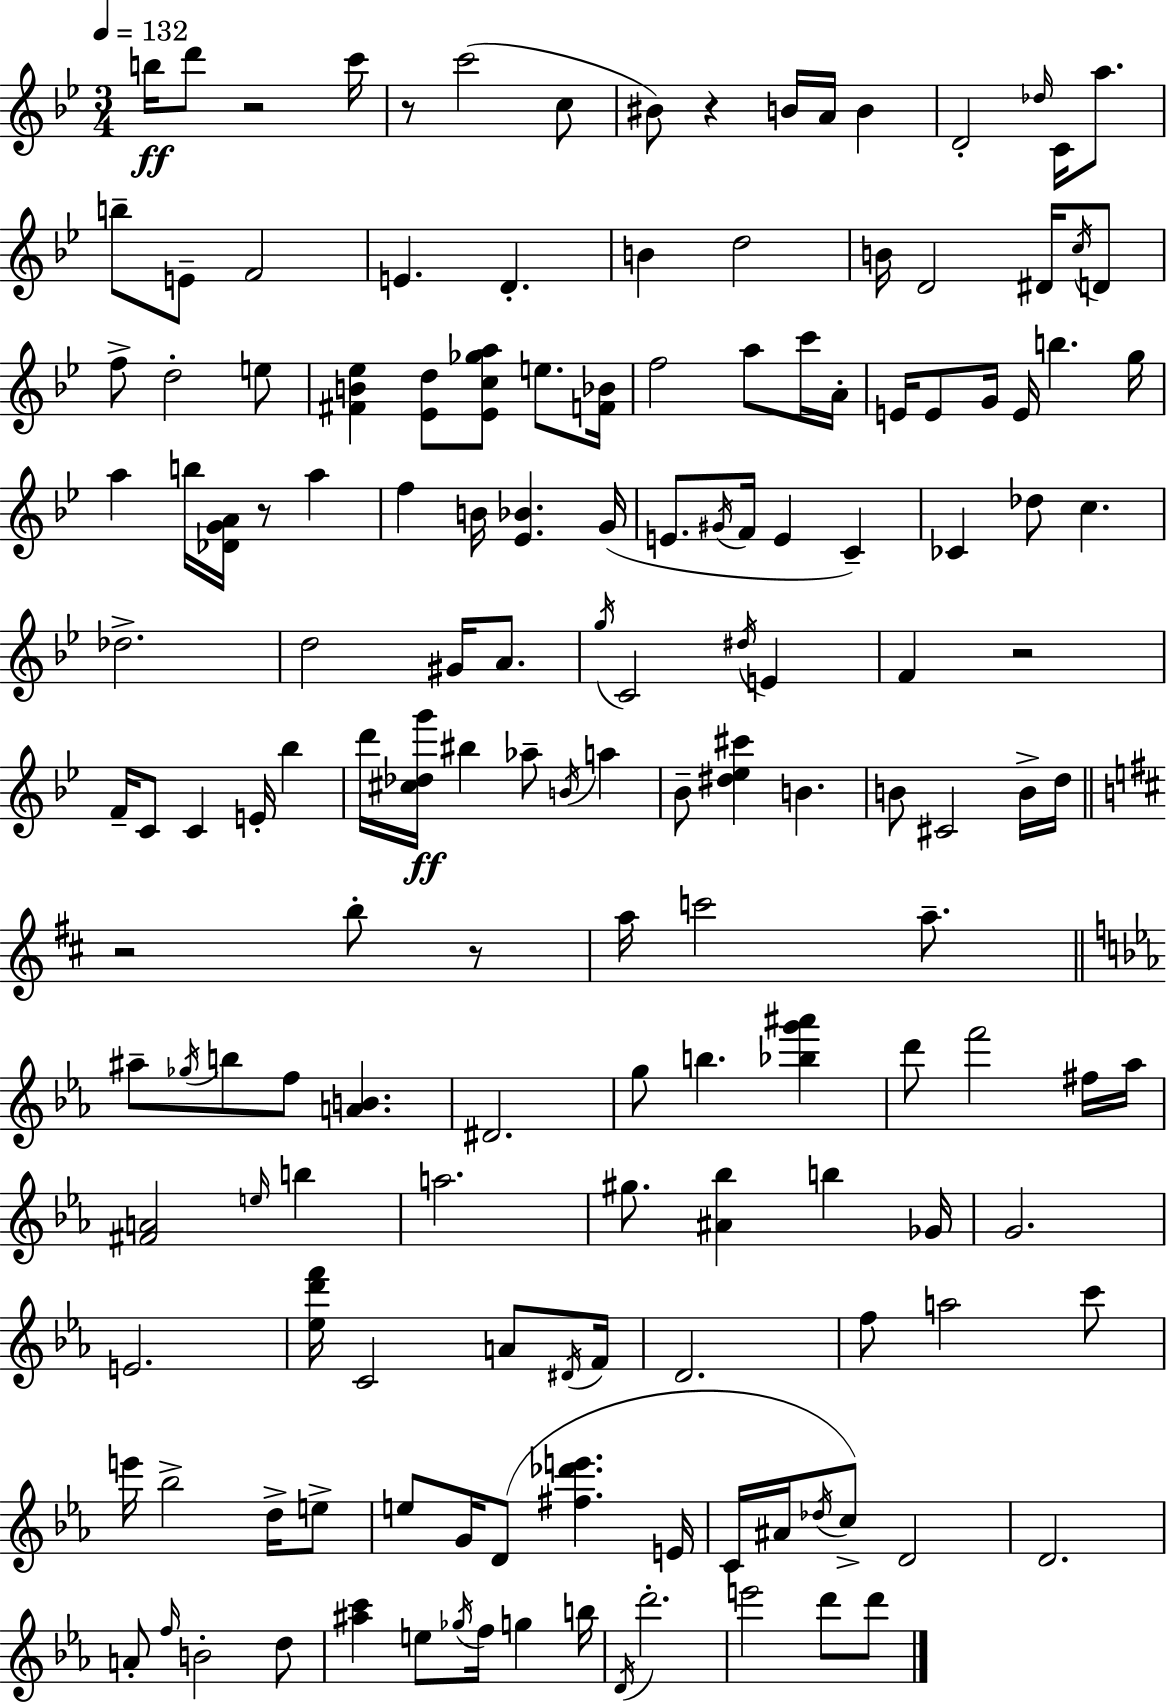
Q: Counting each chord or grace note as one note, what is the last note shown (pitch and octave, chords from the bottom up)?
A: D6